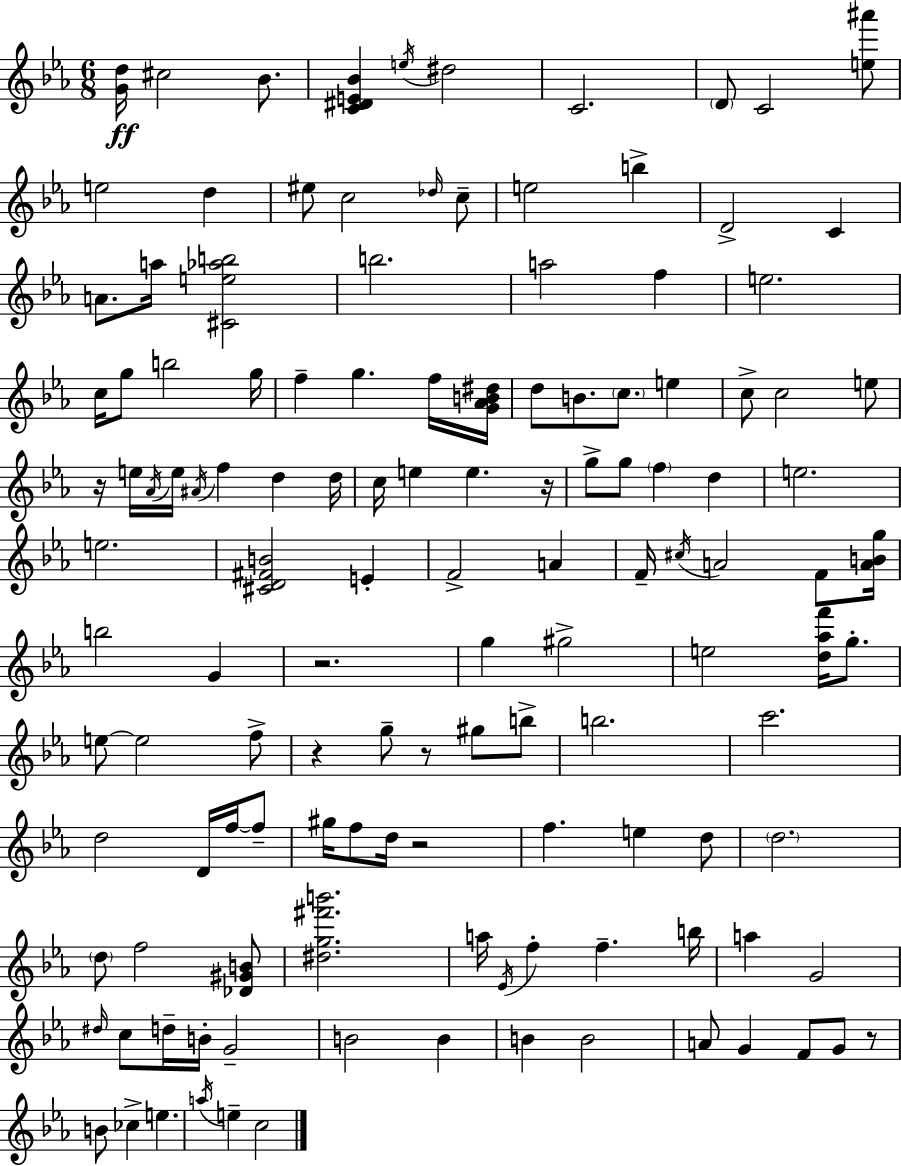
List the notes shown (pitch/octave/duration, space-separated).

[G4,D5]/s C#5/h Bb4/e. [C4,D#4,E4,Bb4]/q {E5/s} D#5/h C4/h. D4/e C4/h [E5,A#6]/e E5/h D5/q E#5/e C5/h {Db5/s} C5/e E5/h B5/q D4/h C4/q A4/e. A5/s [C#4,E5,Ab5,B5]/h B5/h. A5/h F5/q E5/h. C5/s G5/e B5/h G5/s F5/q G5/q. F5/s [G4,Ab4,B4,D#5]/s D5/e B4/e. C5/e. E5/q C5/e C5/h E5/e R/s E5/s {Ab4/s} E5/s {A#4/s} F5/q D5/q D5/s C5/s E5/q E5/q. R/s G5/e G5/e F5/q D5/q E5/h. E5/h. [C#4,D4,F#4,B4]/h E4/q F4/h A4/q F4/s {C#5/s} A4/h F4/e [A4,B4,G5]/s B5/h G4/q R/h. G5/q G#5/h E5/h [D5,Ab5,F6]/s G5/e. E5/e E5/h F5/e R/q G5/e R/e G#5/e B5/e B5/h. C6/h. D5/h D4/s F5/s F5/e G#5/s F5/e D5/s R/h F5/q. E5/q D5/e D5/h. D5/e F5/h [Db4,G#4,B4]/e [D#5,G5,F#6,B6]/h. A5/s {Eb4/s} F5/q F5/q. B5/s A5/q G4/h {D#5/s} C5/e D5/s B4/s G4/h B4/h B4/q B4/q B4/h A4/e G4/q F4/e G4/e R/e B4/e Cb5/q E5/q. {A5/s} E5/q C5/h